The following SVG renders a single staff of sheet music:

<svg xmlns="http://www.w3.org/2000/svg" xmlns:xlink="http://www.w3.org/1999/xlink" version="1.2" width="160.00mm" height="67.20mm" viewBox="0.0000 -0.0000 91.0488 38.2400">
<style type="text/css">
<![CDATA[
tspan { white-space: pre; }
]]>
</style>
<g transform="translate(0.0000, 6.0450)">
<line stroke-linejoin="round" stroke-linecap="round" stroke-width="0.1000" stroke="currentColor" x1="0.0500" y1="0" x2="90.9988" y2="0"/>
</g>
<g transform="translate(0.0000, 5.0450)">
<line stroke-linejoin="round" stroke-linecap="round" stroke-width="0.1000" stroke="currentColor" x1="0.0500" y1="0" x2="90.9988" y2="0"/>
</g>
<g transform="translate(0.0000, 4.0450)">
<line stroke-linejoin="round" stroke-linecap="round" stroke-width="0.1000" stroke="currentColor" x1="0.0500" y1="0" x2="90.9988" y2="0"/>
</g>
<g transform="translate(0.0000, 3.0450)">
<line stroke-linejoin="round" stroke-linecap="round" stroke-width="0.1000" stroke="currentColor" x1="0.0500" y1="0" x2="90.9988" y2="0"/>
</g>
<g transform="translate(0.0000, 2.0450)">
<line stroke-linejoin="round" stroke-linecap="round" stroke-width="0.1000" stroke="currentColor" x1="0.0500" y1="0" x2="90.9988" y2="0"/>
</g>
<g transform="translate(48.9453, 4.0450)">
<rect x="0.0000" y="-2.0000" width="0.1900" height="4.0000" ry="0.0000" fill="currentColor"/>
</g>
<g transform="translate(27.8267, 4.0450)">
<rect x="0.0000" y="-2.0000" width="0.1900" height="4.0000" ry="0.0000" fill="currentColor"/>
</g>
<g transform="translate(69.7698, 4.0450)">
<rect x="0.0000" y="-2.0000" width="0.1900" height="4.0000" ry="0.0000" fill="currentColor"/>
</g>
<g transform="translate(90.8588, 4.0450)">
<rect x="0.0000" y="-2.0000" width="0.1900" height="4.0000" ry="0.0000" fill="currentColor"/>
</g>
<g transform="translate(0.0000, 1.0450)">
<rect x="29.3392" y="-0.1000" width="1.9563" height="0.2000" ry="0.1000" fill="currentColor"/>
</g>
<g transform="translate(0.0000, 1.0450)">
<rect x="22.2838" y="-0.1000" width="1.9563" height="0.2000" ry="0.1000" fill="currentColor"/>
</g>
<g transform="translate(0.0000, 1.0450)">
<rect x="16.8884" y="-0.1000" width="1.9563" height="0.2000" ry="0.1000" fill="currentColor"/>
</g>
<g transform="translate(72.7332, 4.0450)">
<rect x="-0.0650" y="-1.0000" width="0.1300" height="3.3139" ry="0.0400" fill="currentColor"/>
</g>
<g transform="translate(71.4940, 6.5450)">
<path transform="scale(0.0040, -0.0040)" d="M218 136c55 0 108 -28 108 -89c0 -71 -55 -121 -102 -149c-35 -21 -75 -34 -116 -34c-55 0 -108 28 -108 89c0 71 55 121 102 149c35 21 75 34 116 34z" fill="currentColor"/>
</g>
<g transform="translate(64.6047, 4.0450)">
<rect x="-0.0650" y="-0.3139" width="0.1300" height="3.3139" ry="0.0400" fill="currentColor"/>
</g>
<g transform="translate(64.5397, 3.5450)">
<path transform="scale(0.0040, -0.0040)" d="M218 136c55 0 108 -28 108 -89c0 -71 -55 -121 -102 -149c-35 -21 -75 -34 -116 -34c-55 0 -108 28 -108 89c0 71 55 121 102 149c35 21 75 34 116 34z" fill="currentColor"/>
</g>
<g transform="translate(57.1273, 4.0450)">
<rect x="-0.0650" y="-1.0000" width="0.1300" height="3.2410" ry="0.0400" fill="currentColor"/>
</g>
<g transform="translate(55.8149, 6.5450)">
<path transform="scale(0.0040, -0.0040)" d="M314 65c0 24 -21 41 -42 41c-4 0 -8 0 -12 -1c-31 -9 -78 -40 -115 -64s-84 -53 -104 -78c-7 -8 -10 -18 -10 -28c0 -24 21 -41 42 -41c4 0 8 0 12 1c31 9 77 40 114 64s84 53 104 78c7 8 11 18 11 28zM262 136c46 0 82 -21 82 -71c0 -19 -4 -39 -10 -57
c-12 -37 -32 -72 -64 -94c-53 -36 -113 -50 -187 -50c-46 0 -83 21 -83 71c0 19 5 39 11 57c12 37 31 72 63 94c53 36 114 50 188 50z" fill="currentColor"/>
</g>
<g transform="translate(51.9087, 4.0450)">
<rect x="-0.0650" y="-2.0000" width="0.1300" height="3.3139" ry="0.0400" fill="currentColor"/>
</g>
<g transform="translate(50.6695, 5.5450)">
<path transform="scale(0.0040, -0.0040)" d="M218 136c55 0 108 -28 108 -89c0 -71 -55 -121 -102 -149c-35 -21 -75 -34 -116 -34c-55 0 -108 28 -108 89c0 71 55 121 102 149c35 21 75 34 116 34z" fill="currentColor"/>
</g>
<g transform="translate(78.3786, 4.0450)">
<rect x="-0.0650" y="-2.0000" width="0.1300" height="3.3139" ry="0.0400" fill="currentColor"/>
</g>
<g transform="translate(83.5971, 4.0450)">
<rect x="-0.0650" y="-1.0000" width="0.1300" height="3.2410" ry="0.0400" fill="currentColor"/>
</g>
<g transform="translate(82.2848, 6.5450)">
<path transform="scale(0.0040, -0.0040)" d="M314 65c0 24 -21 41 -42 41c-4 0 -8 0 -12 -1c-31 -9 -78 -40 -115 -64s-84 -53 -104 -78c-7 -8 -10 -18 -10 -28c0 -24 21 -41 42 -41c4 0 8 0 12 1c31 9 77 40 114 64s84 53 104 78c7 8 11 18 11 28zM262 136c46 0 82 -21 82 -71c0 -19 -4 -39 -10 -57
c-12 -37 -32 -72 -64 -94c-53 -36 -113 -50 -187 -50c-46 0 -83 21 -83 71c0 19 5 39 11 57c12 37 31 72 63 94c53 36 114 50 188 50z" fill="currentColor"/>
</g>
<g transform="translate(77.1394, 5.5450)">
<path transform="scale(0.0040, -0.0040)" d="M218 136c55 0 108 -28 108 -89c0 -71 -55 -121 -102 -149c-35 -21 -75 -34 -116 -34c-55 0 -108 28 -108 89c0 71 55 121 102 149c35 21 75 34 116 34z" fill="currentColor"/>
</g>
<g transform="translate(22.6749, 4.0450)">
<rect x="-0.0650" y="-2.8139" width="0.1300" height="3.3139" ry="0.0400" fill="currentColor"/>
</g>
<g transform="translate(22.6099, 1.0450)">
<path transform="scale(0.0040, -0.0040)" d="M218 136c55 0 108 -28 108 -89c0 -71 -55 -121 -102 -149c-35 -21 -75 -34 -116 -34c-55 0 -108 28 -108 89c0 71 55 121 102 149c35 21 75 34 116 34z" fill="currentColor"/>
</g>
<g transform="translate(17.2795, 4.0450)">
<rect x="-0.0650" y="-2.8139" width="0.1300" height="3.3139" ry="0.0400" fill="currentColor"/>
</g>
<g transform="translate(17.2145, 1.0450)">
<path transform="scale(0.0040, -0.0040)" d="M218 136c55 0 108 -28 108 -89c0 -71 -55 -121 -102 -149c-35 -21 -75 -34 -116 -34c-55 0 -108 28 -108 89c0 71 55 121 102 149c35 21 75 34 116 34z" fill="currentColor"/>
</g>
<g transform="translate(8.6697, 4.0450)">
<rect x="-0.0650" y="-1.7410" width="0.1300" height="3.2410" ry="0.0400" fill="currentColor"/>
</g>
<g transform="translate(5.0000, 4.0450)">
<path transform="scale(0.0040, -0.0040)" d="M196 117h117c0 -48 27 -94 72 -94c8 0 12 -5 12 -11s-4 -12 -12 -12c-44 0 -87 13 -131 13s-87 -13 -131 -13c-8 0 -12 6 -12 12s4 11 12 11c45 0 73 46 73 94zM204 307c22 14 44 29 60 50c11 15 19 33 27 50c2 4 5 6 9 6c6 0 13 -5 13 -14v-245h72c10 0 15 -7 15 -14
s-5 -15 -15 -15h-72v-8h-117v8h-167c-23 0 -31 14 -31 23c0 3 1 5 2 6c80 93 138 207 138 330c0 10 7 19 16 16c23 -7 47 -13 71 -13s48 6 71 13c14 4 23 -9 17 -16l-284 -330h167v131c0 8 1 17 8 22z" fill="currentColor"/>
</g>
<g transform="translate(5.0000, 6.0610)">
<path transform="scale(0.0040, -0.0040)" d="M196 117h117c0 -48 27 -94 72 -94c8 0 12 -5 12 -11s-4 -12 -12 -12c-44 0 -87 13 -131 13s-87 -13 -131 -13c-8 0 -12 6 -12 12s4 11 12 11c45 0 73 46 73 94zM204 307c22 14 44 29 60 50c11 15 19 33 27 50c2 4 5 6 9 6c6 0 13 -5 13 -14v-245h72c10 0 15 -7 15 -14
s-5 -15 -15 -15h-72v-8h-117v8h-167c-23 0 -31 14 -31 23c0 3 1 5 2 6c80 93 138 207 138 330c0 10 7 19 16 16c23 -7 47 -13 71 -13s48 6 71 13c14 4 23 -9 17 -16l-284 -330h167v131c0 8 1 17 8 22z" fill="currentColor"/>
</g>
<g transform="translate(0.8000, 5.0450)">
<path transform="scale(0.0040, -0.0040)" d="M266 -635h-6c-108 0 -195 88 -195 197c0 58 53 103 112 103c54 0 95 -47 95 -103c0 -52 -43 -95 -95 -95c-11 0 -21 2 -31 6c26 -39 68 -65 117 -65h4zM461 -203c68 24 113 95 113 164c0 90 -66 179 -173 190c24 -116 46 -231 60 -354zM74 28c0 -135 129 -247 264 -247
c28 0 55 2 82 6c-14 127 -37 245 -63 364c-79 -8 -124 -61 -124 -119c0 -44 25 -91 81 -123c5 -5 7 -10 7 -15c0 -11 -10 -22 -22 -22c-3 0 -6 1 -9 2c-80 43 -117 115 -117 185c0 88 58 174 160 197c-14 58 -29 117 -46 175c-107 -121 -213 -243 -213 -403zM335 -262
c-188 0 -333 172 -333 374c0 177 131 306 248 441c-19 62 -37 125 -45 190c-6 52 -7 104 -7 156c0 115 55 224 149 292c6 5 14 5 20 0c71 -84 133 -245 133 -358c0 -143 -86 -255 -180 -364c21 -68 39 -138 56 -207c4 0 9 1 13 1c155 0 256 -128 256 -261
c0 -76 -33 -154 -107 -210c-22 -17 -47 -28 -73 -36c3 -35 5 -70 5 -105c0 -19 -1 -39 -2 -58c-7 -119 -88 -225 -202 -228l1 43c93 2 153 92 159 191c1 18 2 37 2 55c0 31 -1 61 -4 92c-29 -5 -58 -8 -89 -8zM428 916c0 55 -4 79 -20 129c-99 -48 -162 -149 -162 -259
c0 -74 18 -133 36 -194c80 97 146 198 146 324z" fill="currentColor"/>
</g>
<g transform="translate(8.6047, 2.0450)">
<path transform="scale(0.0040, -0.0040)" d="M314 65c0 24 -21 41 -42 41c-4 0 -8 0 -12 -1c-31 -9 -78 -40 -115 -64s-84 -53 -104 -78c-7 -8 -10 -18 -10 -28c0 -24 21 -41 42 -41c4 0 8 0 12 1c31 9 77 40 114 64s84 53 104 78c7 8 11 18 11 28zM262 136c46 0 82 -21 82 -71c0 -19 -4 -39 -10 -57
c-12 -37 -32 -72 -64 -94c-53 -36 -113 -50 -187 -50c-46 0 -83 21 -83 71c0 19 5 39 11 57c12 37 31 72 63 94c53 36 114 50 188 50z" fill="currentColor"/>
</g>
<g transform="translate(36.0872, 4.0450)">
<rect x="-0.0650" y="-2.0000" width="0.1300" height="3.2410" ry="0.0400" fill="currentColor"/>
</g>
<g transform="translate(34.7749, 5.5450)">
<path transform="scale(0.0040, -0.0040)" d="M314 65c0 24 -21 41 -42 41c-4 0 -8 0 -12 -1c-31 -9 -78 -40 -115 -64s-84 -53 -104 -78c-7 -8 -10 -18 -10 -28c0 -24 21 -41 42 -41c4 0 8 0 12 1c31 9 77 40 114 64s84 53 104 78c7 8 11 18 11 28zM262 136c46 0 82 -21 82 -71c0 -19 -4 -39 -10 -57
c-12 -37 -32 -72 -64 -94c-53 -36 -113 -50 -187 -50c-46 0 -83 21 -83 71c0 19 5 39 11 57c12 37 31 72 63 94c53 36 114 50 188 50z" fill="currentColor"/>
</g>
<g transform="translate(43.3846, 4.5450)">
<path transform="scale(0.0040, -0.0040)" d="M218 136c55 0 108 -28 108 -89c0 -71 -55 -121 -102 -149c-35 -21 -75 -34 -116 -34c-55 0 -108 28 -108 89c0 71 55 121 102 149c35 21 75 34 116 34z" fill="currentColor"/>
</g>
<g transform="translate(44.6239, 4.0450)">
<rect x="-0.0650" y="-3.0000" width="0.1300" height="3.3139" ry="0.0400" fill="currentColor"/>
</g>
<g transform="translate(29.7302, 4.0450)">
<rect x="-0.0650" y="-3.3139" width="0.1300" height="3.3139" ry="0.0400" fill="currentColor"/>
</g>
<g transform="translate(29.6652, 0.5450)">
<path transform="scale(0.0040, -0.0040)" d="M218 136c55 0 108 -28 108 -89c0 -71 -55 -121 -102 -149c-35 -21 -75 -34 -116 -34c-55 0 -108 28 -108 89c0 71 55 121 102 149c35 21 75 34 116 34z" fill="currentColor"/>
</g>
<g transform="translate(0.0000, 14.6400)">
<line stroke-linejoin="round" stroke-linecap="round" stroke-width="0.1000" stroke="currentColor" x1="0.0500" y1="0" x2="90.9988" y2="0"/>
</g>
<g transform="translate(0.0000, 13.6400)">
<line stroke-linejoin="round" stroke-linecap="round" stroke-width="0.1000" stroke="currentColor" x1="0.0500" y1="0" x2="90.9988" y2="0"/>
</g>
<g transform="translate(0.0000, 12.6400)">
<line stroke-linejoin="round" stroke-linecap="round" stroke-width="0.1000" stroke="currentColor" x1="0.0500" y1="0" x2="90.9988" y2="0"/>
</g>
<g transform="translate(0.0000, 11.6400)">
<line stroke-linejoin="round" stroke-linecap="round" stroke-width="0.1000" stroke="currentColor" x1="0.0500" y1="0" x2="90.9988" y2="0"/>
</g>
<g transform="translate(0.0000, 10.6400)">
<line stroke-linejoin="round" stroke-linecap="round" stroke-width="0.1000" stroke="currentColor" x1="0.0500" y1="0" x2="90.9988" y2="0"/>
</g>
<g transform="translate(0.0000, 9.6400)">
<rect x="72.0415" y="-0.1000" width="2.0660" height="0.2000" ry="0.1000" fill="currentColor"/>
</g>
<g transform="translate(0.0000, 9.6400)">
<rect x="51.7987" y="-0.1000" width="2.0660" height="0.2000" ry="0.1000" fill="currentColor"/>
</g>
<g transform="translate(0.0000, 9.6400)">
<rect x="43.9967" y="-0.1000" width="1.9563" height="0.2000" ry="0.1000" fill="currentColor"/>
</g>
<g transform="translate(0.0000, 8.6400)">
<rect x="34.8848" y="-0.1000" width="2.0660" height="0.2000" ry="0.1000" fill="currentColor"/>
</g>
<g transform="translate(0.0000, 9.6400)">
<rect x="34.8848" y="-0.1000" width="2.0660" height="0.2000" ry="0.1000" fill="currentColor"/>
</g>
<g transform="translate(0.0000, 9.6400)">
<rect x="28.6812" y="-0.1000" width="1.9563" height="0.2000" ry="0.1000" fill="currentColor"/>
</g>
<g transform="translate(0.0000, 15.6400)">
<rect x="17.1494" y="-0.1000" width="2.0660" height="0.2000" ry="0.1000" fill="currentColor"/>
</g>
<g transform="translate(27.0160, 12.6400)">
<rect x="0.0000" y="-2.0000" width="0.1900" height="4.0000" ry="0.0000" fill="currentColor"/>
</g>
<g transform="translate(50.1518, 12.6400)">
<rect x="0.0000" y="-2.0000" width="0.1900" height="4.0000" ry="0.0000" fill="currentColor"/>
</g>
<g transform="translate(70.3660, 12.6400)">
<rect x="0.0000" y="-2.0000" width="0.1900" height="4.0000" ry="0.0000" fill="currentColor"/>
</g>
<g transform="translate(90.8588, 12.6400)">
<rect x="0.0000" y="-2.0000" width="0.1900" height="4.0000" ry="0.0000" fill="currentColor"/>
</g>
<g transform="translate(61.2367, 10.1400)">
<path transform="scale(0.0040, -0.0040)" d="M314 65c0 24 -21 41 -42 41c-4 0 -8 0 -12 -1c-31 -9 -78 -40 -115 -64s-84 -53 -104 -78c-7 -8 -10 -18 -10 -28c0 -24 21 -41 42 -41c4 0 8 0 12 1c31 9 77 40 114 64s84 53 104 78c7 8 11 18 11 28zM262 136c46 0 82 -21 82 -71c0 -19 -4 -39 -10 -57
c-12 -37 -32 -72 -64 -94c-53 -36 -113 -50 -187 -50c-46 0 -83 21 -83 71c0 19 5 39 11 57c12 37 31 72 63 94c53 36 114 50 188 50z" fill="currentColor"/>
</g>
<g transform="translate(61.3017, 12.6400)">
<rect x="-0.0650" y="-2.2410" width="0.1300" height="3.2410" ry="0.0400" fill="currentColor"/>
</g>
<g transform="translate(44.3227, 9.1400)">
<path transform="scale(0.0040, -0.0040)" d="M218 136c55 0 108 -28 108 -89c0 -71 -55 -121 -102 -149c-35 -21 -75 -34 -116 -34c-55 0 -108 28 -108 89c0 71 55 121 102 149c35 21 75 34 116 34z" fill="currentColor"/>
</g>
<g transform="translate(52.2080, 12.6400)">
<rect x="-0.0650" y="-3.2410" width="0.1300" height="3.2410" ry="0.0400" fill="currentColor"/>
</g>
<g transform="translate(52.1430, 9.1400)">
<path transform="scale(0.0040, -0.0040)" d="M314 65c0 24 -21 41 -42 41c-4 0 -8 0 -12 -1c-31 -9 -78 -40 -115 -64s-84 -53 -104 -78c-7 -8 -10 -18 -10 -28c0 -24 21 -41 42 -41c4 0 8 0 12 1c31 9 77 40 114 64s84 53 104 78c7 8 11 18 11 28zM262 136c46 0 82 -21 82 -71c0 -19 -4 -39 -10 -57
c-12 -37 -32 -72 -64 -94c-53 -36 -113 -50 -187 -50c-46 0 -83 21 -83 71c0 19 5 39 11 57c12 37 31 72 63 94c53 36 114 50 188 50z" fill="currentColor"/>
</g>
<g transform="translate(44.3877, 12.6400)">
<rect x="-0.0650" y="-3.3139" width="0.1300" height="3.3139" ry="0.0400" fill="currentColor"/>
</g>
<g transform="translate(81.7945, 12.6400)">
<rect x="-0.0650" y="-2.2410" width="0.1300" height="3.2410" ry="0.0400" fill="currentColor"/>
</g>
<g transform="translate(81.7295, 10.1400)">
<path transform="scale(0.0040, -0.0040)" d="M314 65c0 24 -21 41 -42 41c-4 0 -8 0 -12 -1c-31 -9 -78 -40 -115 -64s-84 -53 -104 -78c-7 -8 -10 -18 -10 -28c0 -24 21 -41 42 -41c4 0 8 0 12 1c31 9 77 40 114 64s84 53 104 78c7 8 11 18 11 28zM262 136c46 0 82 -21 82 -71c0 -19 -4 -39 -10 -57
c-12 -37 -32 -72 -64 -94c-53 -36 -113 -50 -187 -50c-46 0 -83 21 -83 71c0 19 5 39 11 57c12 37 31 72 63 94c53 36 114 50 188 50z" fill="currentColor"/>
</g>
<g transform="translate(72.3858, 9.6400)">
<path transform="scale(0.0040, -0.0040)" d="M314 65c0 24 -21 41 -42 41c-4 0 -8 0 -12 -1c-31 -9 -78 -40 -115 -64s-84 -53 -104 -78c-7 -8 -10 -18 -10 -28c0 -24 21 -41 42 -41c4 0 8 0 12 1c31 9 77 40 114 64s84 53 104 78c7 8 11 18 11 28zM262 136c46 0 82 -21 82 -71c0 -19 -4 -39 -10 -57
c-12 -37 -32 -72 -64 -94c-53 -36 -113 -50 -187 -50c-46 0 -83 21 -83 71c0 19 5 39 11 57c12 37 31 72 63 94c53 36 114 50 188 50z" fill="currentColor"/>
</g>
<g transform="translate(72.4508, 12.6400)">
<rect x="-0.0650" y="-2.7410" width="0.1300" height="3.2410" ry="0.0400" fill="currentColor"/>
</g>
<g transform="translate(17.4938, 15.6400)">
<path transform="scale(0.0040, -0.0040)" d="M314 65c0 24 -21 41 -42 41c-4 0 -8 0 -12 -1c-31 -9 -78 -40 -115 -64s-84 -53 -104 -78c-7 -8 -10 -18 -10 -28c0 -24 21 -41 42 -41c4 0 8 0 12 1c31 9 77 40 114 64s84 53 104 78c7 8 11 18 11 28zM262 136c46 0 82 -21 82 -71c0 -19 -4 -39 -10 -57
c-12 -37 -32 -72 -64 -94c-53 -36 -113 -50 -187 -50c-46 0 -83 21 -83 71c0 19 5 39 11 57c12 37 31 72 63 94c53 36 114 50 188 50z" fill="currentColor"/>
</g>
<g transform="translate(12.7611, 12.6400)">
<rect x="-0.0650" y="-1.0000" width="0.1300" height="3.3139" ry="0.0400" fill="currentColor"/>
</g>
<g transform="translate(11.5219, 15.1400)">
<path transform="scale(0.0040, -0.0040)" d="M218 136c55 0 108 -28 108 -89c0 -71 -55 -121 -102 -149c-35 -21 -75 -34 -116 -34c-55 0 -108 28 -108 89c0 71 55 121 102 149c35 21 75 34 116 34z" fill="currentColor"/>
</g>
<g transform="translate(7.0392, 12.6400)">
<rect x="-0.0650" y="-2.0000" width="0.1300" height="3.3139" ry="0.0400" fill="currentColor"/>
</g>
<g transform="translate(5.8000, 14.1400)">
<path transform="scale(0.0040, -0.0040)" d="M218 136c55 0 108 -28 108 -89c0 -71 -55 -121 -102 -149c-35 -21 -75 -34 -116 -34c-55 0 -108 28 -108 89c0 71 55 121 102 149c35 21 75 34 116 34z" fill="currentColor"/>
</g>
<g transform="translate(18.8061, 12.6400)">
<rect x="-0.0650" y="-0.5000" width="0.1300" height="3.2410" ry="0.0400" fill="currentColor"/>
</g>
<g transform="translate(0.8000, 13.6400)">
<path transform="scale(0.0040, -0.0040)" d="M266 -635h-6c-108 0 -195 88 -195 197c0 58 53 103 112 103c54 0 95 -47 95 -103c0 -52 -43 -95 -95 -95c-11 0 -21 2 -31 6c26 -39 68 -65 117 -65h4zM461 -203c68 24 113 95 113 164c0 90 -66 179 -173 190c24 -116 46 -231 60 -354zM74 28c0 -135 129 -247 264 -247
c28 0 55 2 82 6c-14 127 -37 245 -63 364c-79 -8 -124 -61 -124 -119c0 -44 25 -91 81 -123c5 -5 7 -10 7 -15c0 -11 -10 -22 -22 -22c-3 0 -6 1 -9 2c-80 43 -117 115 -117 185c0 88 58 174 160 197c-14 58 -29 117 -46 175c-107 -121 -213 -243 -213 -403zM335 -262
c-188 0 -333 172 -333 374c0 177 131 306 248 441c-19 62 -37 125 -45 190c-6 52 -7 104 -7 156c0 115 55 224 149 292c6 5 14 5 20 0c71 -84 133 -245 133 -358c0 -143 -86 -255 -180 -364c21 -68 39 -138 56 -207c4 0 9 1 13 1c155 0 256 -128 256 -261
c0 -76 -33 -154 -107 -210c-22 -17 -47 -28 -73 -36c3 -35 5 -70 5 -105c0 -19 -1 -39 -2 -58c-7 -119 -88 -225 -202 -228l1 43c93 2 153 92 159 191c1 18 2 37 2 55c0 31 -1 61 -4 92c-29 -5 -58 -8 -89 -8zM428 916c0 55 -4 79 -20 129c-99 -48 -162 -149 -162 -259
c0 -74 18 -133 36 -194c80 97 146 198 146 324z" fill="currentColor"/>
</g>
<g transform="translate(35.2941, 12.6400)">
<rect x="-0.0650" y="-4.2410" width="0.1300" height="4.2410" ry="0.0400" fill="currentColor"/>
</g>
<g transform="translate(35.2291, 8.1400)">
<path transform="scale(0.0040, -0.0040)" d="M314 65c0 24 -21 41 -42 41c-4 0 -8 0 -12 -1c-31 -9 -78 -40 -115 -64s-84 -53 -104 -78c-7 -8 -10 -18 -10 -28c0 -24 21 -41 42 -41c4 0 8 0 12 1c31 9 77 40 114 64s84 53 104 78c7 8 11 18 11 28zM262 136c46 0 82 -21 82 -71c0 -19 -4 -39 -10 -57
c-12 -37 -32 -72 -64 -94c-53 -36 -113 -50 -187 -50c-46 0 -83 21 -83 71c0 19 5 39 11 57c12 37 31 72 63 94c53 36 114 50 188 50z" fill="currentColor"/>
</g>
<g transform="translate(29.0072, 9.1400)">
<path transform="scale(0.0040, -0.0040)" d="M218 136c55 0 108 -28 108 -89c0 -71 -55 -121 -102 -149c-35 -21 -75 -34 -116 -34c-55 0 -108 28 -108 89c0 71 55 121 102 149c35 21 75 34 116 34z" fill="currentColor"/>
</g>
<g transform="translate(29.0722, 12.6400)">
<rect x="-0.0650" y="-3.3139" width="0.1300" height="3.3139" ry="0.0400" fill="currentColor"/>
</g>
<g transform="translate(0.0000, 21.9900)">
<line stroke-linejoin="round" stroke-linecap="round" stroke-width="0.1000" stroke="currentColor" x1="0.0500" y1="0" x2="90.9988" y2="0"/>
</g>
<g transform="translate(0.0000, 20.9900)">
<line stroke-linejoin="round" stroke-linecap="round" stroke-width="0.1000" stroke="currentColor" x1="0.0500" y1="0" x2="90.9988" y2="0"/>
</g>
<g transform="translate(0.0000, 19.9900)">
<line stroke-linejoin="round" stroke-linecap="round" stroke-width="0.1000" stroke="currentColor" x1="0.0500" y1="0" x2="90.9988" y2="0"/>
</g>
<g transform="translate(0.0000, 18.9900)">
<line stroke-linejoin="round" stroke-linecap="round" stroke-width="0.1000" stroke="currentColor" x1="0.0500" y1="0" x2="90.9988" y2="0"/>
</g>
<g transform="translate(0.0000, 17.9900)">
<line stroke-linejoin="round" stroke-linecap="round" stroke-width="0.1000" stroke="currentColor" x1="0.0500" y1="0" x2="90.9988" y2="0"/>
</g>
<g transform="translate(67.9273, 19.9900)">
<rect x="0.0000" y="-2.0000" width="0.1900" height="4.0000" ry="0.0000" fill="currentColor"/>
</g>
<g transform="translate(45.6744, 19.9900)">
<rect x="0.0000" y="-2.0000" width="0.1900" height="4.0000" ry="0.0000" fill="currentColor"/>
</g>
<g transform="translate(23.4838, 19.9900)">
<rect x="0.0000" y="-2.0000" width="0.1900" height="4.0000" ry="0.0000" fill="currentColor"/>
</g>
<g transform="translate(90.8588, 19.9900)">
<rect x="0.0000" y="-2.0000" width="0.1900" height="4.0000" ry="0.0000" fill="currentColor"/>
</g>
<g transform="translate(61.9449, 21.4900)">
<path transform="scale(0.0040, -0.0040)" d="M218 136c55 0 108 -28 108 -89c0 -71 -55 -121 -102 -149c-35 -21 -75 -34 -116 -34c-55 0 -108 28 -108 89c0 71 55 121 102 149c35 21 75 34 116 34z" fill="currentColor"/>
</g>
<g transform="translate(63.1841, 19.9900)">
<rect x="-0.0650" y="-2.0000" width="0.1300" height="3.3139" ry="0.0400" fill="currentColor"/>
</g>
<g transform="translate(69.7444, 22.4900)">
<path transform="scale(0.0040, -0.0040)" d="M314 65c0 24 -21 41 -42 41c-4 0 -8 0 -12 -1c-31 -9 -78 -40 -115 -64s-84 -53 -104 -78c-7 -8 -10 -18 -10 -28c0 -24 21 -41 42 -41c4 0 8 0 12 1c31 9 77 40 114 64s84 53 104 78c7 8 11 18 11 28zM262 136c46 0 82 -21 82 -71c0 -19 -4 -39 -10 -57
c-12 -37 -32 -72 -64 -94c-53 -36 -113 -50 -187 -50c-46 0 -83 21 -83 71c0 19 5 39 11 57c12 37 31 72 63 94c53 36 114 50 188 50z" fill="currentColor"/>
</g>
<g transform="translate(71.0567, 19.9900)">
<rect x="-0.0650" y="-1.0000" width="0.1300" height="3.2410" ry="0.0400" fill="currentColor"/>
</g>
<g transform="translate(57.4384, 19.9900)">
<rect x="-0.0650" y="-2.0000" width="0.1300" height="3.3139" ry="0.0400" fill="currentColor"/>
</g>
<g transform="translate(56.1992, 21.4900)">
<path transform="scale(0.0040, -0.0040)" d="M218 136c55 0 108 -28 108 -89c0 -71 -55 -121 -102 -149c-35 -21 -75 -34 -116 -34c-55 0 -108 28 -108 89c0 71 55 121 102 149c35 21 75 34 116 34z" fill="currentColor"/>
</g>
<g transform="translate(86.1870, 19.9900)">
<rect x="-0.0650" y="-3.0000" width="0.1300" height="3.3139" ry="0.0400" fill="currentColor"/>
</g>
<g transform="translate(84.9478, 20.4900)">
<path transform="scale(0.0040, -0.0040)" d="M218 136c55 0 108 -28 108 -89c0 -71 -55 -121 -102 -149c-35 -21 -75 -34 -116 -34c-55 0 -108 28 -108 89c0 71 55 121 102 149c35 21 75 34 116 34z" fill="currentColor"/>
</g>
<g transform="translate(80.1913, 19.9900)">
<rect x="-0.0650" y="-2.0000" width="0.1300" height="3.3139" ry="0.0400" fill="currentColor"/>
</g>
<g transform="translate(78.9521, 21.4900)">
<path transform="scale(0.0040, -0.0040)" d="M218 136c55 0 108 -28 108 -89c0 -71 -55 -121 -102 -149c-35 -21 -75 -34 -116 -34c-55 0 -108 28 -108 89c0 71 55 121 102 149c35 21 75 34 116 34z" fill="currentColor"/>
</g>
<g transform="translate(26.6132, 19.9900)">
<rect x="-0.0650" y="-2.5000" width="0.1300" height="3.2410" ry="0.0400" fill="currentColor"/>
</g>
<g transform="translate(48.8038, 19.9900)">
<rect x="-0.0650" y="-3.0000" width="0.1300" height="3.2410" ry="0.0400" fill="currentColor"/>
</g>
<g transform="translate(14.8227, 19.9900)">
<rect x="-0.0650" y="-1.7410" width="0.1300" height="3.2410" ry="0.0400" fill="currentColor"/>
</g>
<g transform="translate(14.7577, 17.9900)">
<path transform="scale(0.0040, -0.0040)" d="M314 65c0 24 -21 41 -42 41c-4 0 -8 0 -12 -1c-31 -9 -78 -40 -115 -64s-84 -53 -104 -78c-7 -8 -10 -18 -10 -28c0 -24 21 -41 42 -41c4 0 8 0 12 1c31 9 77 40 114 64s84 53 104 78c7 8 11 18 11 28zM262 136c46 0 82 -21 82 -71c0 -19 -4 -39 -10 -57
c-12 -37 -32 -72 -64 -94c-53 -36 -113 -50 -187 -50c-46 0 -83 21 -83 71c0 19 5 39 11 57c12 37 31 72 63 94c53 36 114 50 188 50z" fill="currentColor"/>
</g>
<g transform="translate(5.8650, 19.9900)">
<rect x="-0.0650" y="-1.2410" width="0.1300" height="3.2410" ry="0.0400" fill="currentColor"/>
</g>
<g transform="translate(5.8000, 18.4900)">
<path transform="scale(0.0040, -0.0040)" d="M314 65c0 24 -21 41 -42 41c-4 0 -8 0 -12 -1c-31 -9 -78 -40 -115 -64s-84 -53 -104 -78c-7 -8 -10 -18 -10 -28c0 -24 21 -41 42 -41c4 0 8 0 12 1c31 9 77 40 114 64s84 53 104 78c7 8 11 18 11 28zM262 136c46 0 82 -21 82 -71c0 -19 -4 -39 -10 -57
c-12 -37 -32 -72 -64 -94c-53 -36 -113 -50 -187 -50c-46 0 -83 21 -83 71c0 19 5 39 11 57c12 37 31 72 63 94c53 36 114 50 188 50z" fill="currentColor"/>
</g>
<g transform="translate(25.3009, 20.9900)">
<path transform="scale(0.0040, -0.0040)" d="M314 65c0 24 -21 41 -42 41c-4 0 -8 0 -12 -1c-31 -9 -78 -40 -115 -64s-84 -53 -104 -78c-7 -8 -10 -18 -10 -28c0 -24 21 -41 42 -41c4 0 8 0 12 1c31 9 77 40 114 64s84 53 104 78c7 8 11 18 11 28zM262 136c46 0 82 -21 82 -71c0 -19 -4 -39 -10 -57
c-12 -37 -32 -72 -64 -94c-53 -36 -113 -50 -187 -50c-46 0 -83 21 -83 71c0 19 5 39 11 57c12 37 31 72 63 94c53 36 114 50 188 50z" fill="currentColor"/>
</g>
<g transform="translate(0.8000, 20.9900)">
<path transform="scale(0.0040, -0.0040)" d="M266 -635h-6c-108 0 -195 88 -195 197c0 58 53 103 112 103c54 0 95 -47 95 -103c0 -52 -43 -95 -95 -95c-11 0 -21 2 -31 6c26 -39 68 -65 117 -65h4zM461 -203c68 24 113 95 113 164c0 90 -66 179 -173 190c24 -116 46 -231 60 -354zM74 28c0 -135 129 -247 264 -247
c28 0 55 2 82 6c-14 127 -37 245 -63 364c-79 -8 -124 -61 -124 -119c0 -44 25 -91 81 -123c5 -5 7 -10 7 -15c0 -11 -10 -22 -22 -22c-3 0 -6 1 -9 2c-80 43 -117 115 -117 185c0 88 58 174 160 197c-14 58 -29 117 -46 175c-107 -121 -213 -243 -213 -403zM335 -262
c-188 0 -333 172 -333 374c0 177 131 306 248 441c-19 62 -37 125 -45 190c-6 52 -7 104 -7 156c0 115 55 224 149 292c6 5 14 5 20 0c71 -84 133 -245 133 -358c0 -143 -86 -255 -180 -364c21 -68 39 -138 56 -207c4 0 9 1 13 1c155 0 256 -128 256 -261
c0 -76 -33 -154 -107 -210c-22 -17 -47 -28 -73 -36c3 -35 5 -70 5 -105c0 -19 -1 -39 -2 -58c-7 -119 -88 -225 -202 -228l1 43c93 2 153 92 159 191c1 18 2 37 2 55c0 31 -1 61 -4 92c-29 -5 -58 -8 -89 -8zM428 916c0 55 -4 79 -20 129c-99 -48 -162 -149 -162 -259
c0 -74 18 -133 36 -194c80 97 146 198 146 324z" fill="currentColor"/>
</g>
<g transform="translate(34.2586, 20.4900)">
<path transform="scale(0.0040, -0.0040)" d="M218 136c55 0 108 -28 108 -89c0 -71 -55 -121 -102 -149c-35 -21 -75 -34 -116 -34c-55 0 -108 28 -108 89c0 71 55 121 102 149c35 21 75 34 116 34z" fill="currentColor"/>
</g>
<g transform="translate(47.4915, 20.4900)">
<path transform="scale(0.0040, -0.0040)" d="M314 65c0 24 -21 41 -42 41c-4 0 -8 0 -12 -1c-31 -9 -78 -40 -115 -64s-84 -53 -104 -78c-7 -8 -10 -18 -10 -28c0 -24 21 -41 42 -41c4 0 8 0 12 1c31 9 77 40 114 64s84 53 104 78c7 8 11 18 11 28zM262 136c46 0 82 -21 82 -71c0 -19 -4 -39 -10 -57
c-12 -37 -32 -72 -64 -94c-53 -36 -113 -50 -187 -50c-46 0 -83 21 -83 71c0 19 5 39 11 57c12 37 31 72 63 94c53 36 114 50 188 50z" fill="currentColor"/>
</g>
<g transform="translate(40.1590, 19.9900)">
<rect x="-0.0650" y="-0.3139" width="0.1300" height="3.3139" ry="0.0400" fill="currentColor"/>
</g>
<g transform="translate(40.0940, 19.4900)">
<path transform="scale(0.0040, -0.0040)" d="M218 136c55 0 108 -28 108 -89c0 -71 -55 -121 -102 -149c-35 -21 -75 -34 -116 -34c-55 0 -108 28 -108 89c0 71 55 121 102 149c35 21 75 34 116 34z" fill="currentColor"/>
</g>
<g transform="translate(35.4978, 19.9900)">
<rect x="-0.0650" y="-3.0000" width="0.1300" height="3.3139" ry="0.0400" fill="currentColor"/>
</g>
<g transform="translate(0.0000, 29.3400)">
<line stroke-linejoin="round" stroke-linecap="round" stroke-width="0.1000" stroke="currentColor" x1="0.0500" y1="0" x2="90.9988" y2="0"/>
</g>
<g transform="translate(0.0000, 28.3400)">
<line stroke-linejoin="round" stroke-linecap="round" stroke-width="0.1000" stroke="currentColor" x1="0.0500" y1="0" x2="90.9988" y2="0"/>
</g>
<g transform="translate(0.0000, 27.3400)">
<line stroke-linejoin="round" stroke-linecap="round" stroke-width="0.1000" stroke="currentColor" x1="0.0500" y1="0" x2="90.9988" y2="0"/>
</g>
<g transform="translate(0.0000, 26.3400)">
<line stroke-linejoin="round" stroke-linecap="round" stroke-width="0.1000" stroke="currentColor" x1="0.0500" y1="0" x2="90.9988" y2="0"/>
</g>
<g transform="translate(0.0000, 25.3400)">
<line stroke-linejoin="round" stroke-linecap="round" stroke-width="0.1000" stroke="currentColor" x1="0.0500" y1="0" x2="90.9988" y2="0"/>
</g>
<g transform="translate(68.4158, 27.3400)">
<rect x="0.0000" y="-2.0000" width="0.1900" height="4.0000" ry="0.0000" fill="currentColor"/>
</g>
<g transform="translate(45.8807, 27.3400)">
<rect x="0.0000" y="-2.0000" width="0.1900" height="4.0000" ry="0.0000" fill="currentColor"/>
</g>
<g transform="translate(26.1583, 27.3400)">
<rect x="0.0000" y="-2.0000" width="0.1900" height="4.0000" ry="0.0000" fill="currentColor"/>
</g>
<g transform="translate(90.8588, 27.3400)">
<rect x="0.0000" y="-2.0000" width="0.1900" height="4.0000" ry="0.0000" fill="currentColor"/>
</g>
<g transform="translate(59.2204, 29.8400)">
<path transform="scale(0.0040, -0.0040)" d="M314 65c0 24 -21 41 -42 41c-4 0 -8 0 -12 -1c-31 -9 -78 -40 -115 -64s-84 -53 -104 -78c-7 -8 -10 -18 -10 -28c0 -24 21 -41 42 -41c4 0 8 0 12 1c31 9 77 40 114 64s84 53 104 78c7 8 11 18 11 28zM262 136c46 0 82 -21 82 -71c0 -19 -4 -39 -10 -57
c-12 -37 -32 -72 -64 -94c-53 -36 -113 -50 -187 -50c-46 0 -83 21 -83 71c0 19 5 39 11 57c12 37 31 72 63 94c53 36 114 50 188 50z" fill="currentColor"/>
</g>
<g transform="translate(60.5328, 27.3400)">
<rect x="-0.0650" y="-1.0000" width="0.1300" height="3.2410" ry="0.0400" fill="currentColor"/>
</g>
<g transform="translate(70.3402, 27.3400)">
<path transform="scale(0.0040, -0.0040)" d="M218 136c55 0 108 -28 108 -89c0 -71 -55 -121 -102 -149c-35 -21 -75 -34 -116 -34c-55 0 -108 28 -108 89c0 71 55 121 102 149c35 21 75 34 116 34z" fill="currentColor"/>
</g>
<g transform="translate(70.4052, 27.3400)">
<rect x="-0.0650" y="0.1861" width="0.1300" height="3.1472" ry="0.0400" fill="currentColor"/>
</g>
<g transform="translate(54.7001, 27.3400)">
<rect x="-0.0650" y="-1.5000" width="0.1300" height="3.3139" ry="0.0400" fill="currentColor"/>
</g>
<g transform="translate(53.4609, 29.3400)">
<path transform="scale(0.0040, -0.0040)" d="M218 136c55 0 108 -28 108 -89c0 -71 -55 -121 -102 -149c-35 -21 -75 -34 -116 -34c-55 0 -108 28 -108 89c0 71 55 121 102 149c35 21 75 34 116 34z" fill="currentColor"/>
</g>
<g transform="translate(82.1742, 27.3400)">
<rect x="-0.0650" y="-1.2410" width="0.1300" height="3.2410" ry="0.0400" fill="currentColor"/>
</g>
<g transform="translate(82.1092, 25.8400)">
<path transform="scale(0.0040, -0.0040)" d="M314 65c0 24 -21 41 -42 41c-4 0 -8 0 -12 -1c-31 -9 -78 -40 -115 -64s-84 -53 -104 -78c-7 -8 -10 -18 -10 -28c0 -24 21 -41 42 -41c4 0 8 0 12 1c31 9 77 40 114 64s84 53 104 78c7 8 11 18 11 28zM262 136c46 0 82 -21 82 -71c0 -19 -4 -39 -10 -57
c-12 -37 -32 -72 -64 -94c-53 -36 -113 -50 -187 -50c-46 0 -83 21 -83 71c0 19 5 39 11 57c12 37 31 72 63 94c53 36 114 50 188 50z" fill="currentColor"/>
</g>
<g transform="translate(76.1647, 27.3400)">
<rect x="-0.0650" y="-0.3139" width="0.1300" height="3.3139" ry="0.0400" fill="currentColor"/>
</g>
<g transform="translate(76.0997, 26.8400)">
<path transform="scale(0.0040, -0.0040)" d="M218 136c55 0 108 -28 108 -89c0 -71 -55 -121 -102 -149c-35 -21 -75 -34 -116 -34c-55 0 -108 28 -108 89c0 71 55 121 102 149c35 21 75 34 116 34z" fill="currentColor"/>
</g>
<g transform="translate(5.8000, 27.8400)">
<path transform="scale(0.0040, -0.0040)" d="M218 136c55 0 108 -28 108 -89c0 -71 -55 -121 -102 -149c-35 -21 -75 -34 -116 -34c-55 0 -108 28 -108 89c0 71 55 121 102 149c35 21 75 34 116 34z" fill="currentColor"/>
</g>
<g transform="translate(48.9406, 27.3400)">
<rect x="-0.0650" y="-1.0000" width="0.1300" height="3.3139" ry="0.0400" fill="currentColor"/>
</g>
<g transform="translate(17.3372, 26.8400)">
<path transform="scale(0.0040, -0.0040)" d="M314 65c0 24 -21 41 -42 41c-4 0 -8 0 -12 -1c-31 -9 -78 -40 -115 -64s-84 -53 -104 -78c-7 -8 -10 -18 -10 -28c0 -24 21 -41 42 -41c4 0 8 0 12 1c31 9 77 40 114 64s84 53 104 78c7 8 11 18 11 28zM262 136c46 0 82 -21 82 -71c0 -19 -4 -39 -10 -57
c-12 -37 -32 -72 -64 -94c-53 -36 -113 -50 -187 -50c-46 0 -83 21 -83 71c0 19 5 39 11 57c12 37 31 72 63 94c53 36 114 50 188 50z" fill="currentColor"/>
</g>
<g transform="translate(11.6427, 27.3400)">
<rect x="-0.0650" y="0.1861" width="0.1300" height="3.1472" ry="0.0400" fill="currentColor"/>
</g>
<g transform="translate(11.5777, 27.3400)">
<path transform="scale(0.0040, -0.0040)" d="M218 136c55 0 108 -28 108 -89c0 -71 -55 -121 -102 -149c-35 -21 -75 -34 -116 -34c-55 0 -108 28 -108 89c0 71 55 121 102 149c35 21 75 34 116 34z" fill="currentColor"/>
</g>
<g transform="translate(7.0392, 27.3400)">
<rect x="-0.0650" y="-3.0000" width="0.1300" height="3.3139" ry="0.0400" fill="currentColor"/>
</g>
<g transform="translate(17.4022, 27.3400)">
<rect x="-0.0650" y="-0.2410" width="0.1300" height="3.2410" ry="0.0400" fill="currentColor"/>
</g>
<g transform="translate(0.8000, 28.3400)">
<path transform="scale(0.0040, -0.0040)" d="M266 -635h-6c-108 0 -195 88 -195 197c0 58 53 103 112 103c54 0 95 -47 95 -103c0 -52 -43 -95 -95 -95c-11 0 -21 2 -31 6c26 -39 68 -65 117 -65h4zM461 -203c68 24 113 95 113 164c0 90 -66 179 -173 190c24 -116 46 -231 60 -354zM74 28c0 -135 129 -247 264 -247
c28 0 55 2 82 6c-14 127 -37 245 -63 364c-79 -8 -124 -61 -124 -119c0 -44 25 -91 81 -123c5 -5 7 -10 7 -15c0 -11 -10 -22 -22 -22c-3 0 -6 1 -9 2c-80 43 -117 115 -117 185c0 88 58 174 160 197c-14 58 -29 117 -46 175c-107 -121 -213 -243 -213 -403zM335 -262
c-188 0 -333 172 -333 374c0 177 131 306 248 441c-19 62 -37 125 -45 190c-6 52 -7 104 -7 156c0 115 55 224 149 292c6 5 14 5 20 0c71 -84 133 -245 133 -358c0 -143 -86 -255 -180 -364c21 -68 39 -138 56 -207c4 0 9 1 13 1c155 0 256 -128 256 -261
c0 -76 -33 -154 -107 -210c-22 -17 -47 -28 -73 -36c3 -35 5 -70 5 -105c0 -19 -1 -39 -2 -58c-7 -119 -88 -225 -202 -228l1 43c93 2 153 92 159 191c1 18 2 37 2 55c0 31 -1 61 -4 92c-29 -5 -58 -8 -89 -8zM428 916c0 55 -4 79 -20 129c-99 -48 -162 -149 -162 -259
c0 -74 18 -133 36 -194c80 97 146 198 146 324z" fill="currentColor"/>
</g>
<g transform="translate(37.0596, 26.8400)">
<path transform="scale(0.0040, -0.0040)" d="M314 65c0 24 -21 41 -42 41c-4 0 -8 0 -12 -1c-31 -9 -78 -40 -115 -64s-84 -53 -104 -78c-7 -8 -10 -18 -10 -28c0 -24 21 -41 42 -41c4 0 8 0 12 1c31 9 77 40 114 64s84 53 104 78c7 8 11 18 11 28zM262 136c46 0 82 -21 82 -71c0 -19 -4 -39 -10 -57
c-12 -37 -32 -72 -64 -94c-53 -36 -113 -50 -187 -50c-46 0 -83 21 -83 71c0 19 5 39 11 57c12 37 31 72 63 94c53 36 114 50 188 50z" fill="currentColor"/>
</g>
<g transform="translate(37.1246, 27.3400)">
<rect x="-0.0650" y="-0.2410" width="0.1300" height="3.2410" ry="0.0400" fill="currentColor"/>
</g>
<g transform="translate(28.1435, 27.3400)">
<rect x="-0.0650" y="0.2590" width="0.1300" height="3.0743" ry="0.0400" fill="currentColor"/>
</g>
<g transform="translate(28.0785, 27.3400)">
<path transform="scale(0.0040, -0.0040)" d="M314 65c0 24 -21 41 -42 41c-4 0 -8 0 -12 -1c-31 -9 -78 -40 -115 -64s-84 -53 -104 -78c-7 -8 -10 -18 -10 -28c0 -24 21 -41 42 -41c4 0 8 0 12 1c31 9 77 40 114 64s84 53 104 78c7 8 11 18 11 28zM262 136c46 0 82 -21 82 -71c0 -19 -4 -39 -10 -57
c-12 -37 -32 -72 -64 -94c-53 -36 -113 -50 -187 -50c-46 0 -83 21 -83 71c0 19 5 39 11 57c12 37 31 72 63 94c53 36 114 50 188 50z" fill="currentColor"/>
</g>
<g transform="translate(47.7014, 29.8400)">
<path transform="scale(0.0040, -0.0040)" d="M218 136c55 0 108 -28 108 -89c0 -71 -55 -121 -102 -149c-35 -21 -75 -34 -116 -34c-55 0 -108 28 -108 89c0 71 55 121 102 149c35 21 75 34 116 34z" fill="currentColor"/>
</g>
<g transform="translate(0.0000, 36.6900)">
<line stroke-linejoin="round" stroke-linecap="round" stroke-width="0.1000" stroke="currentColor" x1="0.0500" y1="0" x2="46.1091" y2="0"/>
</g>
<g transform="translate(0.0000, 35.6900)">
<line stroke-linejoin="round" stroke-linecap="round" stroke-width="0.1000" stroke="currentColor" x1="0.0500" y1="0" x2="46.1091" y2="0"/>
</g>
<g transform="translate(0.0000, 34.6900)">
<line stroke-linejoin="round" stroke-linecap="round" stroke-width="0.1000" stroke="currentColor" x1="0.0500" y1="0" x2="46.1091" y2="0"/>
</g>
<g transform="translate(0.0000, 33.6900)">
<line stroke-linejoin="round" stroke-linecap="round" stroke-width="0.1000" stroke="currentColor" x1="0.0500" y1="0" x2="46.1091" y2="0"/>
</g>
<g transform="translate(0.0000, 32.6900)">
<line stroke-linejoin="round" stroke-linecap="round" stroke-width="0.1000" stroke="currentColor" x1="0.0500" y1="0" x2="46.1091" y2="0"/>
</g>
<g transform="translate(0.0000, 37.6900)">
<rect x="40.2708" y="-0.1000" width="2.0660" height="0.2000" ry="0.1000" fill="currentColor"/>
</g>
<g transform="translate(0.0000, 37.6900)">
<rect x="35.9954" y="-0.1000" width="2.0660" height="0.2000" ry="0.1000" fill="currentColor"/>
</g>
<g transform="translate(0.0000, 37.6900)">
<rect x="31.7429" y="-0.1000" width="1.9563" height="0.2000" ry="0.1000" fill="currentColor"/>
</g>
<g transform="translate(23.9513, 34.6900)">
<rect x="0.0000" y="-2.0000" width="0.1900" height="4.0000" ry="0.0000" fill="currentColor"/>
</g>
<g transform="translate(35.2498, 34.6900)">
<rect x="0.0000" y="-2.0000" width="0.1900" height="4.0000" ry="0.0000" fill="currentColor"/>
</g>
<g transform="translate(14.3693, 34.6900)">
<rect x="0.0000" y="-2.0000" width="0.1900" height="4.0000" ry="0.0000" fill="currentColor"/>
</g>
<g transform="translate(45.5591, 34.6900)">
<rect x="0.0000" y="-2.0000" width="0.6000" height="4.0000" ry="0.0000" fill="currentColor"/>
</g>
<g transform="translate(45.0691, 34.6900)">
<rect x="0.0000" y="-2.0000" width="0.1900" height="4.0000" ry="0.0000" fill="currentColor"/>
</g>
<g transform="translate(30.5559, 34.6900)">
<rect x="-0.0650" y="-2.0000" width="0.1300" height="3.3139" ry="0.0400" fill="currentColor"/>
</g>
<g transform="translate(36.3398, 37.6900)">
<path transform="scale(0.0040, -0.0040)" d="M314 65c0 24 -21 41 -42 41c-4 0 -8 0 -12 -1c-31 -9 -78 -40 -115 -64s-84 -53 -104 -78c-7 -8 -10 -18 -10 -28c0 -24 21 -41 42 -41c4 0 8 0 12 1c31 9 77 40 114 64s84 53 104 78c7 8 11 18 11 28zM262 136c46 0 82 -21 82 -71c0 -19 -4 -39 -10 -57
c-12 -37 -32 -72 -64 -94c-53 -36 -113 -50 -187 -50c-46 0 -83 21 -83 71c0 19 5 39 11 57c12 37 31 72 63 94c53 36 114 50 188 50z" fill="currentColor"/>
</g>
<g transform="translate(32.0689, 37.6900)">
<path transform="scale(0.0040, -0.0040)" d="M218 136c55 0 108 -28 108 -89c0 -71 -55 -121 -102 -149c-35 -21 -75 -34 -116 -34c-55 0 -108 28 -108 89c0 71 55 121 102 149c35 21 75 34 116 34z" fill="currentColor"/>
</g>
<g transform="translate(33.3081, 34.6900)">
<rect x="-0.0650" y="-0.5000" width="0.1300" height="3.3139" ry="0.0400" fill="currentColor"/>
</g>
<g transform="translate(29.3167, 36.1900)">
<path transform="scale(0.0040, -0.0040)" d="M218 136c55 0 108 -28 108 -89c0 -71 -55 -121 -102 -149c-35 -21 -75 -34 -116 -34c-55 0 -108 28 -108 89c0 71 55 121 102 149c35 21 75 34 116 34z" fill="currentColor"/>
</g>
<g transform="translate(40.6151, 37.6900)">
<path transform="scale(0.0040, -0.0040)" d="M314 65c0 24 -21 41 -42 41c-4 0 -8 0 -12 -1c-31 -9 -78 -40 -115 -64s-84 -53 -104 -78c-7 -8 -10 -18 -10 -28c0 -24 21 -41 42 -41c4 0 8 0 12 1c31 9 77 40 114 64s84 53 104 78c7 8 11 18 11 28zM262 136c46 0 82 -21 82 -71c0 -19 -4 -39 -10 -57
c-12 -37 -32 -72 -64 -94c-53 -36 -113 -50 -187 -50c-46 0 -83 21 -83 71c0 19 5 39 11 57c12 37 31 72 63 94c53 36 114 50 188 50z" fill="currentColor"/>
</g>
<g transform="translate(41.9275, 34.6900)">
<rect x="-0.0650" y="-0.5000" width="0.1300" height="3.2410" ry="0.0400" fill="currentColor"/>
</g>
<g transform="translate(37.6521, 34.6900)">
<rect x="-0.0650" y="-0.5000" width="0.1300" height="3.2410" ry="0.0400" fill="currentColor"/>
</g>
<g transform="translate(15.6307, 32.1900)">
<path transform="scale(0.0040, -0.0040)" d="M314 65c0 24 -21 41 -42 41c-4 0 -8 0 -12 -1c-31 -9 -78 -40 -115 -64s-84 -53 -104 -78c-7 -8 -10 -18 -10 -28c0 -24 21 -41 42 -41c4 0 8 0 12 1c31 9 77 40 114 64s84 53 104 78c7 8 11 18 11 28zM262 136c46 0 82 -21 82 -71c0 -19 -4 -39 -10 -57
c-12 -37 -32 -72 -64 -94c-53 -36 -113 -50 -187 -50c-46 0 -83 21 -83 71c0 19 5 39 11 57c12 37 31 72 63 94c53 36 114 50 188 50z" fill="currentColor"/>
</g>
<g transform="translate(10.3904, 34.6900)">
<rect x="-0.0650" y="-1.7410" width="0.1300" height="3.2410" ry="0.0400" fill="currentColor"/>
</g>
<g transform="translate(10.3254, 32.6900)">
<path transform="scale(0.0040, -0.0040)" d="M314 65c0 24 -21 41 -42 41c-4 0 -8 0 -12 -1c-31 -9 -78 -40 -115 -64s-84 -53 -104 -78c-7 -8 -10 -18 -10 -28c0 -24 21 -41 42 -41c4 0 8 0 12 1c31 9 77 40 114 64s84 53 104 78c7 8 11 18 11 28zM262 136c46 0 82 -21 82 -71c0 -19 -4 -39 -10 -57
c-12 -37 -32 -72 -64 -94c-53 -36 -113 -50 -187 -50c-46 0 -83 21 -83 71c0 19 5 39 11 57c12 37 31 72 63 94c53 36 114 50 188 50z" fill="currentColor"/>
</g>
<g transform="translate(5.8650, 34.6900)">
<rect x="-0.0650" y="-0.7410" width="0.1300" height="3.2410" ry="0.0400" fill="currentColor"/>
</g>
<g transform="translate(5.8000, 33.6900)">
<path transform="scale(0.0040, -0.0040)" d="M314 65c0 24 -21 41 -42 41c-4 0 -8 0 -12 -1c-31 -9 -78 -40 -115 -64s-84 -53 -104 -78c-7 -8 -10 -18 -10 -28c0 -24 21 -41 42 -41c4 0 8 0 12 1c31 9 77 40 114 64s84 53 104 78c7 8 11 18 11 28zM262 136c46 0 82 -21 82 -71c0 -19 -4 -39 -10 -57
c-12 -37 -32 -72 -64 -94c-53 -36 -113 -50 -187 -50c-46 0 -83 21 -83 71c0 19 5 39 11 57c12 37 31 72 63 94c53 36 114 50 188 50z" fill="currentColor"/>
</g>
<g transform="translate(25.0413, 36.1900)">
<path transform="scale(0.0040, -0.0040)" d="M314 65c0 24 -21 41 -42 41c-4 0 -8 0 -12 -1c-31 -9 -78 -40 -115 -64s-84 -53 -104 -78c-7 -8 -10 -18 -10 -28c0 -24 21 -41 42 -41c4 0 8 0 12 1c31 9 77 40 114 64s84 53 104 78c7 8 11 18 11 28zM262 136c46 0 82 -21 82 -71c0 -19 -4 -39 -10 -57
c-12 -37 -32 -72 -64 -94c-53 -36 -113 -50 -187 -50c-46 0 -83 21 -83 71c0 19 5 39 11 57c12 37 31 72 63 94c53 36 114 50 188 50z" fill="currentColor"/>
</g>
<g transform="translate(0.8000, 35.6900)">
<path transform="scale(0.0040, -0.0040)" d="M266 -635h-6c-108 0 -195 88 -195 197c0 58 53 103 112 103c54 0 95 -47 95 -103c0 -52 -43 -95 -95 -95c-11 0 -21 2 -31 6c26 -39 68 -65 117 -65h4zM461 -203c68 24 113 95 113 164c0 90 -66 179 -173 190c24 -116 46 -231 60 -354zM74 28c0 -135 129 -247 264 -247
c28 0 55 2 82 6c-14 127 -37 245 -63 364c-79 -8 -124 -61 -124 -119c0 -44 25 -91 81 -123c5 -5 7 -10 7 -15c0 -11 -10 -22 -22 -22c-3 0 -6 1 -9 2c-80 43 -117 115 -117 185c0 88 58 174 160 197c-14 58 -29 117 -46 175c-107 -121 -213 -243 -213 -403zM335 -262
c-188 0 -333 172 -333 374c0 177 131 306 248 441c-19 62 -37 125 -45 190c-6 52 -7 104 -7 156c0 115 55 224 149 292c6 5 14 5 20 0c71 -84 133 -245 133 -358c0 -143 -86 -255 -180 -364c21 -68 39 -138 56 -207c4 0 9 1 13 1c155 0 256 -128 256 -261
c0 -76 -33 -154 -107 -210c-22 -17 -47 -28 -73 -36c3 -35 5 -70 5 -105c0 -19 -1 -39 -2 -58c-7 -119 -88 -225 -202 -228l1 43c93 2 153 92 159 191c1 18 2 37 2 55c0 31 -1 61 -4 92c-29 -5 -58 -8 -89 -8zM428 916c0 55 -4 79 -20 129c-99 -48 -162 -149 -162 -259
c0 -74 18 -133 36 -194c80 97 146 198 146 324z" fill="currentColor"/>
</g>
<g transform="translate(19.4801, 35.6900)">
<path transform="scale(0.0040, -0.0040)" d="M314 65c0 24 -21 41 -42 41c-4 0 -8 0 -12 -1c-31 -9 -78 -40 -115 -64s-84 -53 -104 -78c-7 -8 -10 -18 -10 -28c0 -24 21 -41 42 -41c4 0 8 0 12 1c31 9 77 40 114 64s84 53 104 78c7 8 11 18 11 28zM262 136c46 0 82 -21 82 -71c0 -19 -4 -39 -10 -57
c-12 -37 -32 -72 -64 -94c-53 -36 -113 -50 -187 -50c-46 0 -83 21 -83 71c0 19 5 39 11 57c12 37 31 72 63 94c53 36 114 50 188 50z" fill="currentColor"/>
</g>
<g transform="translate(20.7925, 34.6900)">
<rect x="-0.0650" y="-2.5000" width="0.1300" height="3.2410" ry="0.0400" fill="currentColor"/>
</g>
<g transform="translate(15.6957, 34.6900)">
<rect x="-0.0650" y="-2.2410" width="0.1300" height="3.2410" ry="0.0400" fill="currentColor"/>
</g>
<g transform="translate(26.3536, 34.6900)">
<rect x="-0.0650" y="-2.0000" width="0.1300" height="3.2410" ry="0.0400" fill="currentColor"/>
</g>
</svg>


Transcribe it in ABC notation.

X:1
T:
M:4/4
L:1/8
K:C
f4 a2 a2 | b2 F4 A2 | F2 D4 c2 | D2 F2 D4 |
F2 D2 C4 | b2 d'4 b2 | b4 g4 | a4 g4 |
e4 f4 | G4 A2 c2 | A4 F2 F2 | D4 F2 A2 |
A2 B2 c4 | B4 c4 | D2 E2 D4 | B2 c2 e4 |
d4 f4 | g4 G4 | F4 F2 C2 | C4 C4 |]